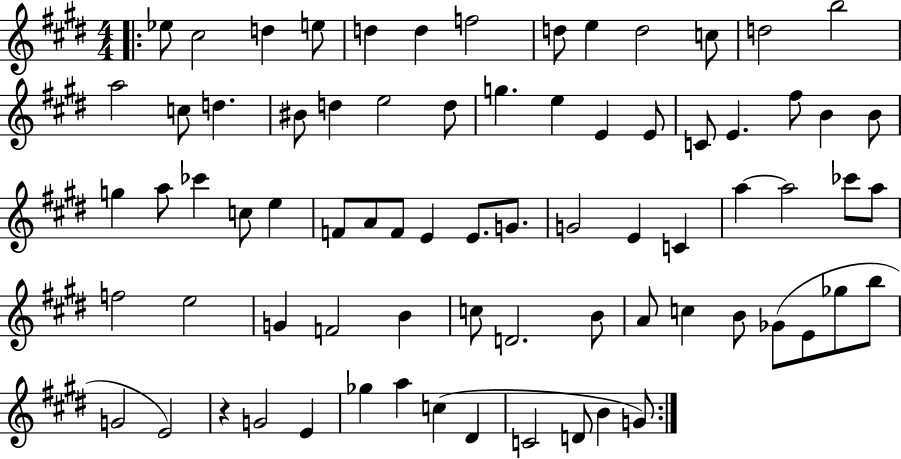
X:1
T:
M:4/4
L:1/8
K:E
|: _e c4 =d2 =e | =d2 =d2 =f4 | =d e2 =d4 =c | =d4 b4 |
a4 =c =d3 | ^B =d2 e4 =d | =g3 e2 E2 E | =C E3 f B2 B |
=g2 a _c'2 =c e2 | =F A =F E2 E3/2 =G3/2 | =G4 E2 =C2 | a2- a4 _c' a |
=f4 e4 | =G2 =F4 B2 | =c =D6 B | A =c2 B (_G E _g b |
=G4 E4) | z2 =G4 E2 | _g2 a2 (=c2 D2 | =C4 =D B2 =G) :|